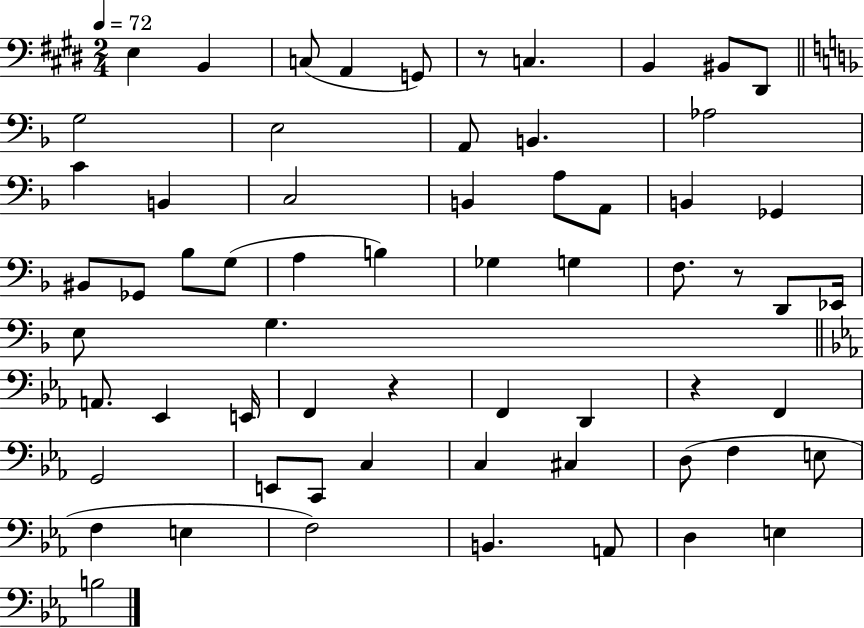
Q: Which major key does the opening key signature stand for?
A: E major